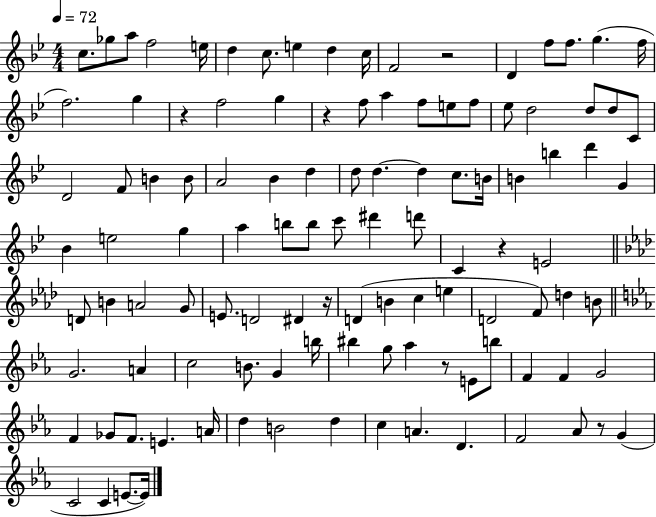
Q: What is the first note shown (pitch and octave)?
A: C5